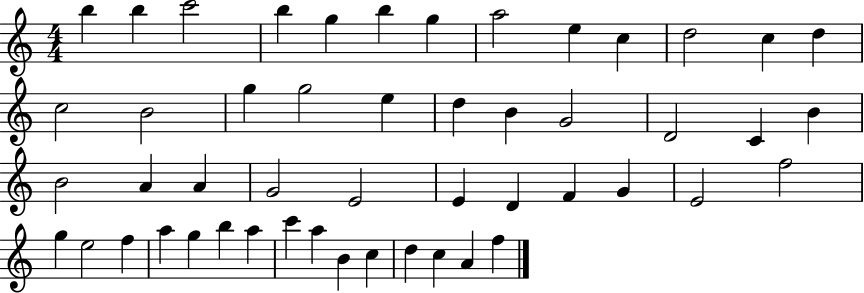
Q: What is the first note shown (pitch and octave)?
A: B5